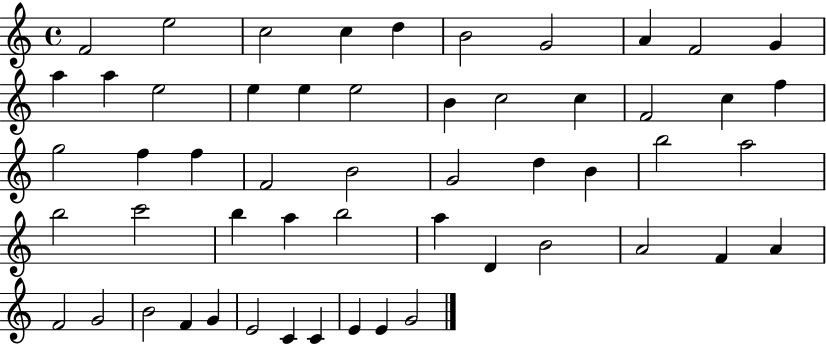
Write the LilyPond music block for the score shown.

{
  \clef treble
  \time 4/4
  \defaultTimeSignature
  \key c \major
  f'2 e''2 | c''2 c''4 d''4 | b'2 g'2 | a'4 f'2 g'4 | \break a''4 a''4 e''2 | e''4 e''4 e''2 | b'4 c''2 c''4 | f'2 c''4 f''4 | \break g''2 f''4 f''4 | f'2 b'2 | g'2 d''4 b'4 | b''2 a''2 | \break b''2 c'''2 | b''4 a''4 b''2 | a''4 d'4 b'2 | a'2 f'4 a'4 | \break f'2 g'2 | b'2 f'4 g'4 | e'2 c'4 c'4 | e'4 e'4 g'2 | \break \bar "|."
}